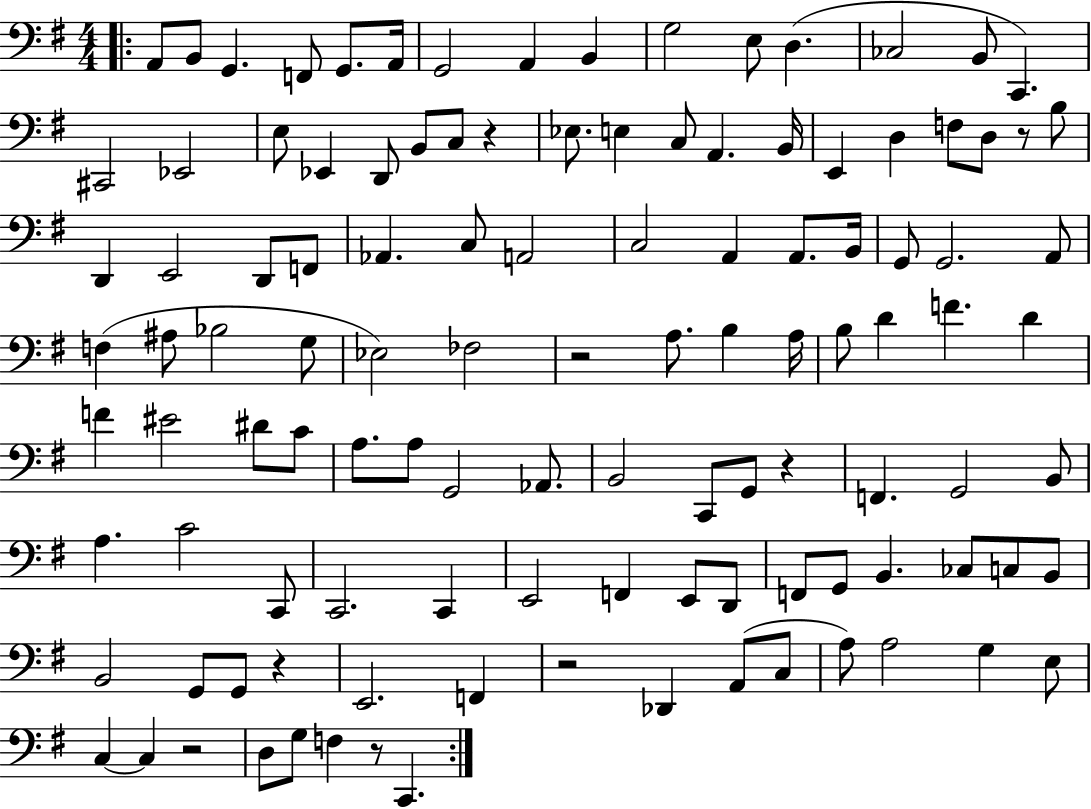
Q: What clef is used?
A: bass